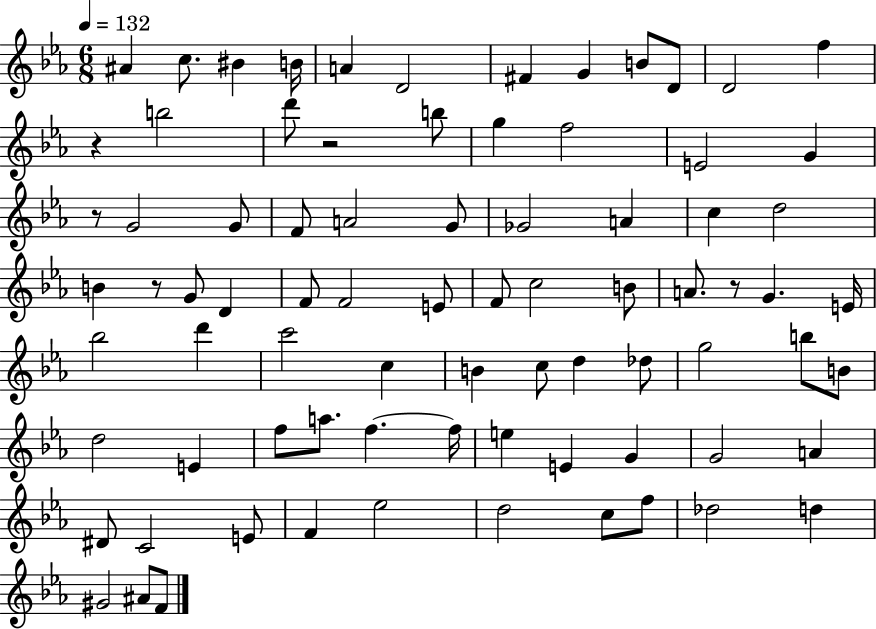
X:1
T:
M:6/8
L:1/8
Q:1/4=132
K:Eb
^A2 c3/2 ^B2 =B/2 | =A2 D4 | ^F2 G2 =B D | D4 f2 |
z2 =b4 | d' z4 =b | g2 f4 | =E4 G2 |
z G4 G | F =A4 G | _G4 =A2 | c2 d4 |
=B2 z G D2 | F F4 =E | F c4 =B | =A3/2 z G3 =E/2 |
b4 d'2 | c'4 c2 | =B2 c d2 _d | g4 =b =B |
d4 =E2 | f =a3/2 f3- f/2 | =e2 =E2 G2 | G4 =A2 |
^D C4 =E | F2 e4 | d4 c f | _d4 =d2 |
^G4 ^A F |]